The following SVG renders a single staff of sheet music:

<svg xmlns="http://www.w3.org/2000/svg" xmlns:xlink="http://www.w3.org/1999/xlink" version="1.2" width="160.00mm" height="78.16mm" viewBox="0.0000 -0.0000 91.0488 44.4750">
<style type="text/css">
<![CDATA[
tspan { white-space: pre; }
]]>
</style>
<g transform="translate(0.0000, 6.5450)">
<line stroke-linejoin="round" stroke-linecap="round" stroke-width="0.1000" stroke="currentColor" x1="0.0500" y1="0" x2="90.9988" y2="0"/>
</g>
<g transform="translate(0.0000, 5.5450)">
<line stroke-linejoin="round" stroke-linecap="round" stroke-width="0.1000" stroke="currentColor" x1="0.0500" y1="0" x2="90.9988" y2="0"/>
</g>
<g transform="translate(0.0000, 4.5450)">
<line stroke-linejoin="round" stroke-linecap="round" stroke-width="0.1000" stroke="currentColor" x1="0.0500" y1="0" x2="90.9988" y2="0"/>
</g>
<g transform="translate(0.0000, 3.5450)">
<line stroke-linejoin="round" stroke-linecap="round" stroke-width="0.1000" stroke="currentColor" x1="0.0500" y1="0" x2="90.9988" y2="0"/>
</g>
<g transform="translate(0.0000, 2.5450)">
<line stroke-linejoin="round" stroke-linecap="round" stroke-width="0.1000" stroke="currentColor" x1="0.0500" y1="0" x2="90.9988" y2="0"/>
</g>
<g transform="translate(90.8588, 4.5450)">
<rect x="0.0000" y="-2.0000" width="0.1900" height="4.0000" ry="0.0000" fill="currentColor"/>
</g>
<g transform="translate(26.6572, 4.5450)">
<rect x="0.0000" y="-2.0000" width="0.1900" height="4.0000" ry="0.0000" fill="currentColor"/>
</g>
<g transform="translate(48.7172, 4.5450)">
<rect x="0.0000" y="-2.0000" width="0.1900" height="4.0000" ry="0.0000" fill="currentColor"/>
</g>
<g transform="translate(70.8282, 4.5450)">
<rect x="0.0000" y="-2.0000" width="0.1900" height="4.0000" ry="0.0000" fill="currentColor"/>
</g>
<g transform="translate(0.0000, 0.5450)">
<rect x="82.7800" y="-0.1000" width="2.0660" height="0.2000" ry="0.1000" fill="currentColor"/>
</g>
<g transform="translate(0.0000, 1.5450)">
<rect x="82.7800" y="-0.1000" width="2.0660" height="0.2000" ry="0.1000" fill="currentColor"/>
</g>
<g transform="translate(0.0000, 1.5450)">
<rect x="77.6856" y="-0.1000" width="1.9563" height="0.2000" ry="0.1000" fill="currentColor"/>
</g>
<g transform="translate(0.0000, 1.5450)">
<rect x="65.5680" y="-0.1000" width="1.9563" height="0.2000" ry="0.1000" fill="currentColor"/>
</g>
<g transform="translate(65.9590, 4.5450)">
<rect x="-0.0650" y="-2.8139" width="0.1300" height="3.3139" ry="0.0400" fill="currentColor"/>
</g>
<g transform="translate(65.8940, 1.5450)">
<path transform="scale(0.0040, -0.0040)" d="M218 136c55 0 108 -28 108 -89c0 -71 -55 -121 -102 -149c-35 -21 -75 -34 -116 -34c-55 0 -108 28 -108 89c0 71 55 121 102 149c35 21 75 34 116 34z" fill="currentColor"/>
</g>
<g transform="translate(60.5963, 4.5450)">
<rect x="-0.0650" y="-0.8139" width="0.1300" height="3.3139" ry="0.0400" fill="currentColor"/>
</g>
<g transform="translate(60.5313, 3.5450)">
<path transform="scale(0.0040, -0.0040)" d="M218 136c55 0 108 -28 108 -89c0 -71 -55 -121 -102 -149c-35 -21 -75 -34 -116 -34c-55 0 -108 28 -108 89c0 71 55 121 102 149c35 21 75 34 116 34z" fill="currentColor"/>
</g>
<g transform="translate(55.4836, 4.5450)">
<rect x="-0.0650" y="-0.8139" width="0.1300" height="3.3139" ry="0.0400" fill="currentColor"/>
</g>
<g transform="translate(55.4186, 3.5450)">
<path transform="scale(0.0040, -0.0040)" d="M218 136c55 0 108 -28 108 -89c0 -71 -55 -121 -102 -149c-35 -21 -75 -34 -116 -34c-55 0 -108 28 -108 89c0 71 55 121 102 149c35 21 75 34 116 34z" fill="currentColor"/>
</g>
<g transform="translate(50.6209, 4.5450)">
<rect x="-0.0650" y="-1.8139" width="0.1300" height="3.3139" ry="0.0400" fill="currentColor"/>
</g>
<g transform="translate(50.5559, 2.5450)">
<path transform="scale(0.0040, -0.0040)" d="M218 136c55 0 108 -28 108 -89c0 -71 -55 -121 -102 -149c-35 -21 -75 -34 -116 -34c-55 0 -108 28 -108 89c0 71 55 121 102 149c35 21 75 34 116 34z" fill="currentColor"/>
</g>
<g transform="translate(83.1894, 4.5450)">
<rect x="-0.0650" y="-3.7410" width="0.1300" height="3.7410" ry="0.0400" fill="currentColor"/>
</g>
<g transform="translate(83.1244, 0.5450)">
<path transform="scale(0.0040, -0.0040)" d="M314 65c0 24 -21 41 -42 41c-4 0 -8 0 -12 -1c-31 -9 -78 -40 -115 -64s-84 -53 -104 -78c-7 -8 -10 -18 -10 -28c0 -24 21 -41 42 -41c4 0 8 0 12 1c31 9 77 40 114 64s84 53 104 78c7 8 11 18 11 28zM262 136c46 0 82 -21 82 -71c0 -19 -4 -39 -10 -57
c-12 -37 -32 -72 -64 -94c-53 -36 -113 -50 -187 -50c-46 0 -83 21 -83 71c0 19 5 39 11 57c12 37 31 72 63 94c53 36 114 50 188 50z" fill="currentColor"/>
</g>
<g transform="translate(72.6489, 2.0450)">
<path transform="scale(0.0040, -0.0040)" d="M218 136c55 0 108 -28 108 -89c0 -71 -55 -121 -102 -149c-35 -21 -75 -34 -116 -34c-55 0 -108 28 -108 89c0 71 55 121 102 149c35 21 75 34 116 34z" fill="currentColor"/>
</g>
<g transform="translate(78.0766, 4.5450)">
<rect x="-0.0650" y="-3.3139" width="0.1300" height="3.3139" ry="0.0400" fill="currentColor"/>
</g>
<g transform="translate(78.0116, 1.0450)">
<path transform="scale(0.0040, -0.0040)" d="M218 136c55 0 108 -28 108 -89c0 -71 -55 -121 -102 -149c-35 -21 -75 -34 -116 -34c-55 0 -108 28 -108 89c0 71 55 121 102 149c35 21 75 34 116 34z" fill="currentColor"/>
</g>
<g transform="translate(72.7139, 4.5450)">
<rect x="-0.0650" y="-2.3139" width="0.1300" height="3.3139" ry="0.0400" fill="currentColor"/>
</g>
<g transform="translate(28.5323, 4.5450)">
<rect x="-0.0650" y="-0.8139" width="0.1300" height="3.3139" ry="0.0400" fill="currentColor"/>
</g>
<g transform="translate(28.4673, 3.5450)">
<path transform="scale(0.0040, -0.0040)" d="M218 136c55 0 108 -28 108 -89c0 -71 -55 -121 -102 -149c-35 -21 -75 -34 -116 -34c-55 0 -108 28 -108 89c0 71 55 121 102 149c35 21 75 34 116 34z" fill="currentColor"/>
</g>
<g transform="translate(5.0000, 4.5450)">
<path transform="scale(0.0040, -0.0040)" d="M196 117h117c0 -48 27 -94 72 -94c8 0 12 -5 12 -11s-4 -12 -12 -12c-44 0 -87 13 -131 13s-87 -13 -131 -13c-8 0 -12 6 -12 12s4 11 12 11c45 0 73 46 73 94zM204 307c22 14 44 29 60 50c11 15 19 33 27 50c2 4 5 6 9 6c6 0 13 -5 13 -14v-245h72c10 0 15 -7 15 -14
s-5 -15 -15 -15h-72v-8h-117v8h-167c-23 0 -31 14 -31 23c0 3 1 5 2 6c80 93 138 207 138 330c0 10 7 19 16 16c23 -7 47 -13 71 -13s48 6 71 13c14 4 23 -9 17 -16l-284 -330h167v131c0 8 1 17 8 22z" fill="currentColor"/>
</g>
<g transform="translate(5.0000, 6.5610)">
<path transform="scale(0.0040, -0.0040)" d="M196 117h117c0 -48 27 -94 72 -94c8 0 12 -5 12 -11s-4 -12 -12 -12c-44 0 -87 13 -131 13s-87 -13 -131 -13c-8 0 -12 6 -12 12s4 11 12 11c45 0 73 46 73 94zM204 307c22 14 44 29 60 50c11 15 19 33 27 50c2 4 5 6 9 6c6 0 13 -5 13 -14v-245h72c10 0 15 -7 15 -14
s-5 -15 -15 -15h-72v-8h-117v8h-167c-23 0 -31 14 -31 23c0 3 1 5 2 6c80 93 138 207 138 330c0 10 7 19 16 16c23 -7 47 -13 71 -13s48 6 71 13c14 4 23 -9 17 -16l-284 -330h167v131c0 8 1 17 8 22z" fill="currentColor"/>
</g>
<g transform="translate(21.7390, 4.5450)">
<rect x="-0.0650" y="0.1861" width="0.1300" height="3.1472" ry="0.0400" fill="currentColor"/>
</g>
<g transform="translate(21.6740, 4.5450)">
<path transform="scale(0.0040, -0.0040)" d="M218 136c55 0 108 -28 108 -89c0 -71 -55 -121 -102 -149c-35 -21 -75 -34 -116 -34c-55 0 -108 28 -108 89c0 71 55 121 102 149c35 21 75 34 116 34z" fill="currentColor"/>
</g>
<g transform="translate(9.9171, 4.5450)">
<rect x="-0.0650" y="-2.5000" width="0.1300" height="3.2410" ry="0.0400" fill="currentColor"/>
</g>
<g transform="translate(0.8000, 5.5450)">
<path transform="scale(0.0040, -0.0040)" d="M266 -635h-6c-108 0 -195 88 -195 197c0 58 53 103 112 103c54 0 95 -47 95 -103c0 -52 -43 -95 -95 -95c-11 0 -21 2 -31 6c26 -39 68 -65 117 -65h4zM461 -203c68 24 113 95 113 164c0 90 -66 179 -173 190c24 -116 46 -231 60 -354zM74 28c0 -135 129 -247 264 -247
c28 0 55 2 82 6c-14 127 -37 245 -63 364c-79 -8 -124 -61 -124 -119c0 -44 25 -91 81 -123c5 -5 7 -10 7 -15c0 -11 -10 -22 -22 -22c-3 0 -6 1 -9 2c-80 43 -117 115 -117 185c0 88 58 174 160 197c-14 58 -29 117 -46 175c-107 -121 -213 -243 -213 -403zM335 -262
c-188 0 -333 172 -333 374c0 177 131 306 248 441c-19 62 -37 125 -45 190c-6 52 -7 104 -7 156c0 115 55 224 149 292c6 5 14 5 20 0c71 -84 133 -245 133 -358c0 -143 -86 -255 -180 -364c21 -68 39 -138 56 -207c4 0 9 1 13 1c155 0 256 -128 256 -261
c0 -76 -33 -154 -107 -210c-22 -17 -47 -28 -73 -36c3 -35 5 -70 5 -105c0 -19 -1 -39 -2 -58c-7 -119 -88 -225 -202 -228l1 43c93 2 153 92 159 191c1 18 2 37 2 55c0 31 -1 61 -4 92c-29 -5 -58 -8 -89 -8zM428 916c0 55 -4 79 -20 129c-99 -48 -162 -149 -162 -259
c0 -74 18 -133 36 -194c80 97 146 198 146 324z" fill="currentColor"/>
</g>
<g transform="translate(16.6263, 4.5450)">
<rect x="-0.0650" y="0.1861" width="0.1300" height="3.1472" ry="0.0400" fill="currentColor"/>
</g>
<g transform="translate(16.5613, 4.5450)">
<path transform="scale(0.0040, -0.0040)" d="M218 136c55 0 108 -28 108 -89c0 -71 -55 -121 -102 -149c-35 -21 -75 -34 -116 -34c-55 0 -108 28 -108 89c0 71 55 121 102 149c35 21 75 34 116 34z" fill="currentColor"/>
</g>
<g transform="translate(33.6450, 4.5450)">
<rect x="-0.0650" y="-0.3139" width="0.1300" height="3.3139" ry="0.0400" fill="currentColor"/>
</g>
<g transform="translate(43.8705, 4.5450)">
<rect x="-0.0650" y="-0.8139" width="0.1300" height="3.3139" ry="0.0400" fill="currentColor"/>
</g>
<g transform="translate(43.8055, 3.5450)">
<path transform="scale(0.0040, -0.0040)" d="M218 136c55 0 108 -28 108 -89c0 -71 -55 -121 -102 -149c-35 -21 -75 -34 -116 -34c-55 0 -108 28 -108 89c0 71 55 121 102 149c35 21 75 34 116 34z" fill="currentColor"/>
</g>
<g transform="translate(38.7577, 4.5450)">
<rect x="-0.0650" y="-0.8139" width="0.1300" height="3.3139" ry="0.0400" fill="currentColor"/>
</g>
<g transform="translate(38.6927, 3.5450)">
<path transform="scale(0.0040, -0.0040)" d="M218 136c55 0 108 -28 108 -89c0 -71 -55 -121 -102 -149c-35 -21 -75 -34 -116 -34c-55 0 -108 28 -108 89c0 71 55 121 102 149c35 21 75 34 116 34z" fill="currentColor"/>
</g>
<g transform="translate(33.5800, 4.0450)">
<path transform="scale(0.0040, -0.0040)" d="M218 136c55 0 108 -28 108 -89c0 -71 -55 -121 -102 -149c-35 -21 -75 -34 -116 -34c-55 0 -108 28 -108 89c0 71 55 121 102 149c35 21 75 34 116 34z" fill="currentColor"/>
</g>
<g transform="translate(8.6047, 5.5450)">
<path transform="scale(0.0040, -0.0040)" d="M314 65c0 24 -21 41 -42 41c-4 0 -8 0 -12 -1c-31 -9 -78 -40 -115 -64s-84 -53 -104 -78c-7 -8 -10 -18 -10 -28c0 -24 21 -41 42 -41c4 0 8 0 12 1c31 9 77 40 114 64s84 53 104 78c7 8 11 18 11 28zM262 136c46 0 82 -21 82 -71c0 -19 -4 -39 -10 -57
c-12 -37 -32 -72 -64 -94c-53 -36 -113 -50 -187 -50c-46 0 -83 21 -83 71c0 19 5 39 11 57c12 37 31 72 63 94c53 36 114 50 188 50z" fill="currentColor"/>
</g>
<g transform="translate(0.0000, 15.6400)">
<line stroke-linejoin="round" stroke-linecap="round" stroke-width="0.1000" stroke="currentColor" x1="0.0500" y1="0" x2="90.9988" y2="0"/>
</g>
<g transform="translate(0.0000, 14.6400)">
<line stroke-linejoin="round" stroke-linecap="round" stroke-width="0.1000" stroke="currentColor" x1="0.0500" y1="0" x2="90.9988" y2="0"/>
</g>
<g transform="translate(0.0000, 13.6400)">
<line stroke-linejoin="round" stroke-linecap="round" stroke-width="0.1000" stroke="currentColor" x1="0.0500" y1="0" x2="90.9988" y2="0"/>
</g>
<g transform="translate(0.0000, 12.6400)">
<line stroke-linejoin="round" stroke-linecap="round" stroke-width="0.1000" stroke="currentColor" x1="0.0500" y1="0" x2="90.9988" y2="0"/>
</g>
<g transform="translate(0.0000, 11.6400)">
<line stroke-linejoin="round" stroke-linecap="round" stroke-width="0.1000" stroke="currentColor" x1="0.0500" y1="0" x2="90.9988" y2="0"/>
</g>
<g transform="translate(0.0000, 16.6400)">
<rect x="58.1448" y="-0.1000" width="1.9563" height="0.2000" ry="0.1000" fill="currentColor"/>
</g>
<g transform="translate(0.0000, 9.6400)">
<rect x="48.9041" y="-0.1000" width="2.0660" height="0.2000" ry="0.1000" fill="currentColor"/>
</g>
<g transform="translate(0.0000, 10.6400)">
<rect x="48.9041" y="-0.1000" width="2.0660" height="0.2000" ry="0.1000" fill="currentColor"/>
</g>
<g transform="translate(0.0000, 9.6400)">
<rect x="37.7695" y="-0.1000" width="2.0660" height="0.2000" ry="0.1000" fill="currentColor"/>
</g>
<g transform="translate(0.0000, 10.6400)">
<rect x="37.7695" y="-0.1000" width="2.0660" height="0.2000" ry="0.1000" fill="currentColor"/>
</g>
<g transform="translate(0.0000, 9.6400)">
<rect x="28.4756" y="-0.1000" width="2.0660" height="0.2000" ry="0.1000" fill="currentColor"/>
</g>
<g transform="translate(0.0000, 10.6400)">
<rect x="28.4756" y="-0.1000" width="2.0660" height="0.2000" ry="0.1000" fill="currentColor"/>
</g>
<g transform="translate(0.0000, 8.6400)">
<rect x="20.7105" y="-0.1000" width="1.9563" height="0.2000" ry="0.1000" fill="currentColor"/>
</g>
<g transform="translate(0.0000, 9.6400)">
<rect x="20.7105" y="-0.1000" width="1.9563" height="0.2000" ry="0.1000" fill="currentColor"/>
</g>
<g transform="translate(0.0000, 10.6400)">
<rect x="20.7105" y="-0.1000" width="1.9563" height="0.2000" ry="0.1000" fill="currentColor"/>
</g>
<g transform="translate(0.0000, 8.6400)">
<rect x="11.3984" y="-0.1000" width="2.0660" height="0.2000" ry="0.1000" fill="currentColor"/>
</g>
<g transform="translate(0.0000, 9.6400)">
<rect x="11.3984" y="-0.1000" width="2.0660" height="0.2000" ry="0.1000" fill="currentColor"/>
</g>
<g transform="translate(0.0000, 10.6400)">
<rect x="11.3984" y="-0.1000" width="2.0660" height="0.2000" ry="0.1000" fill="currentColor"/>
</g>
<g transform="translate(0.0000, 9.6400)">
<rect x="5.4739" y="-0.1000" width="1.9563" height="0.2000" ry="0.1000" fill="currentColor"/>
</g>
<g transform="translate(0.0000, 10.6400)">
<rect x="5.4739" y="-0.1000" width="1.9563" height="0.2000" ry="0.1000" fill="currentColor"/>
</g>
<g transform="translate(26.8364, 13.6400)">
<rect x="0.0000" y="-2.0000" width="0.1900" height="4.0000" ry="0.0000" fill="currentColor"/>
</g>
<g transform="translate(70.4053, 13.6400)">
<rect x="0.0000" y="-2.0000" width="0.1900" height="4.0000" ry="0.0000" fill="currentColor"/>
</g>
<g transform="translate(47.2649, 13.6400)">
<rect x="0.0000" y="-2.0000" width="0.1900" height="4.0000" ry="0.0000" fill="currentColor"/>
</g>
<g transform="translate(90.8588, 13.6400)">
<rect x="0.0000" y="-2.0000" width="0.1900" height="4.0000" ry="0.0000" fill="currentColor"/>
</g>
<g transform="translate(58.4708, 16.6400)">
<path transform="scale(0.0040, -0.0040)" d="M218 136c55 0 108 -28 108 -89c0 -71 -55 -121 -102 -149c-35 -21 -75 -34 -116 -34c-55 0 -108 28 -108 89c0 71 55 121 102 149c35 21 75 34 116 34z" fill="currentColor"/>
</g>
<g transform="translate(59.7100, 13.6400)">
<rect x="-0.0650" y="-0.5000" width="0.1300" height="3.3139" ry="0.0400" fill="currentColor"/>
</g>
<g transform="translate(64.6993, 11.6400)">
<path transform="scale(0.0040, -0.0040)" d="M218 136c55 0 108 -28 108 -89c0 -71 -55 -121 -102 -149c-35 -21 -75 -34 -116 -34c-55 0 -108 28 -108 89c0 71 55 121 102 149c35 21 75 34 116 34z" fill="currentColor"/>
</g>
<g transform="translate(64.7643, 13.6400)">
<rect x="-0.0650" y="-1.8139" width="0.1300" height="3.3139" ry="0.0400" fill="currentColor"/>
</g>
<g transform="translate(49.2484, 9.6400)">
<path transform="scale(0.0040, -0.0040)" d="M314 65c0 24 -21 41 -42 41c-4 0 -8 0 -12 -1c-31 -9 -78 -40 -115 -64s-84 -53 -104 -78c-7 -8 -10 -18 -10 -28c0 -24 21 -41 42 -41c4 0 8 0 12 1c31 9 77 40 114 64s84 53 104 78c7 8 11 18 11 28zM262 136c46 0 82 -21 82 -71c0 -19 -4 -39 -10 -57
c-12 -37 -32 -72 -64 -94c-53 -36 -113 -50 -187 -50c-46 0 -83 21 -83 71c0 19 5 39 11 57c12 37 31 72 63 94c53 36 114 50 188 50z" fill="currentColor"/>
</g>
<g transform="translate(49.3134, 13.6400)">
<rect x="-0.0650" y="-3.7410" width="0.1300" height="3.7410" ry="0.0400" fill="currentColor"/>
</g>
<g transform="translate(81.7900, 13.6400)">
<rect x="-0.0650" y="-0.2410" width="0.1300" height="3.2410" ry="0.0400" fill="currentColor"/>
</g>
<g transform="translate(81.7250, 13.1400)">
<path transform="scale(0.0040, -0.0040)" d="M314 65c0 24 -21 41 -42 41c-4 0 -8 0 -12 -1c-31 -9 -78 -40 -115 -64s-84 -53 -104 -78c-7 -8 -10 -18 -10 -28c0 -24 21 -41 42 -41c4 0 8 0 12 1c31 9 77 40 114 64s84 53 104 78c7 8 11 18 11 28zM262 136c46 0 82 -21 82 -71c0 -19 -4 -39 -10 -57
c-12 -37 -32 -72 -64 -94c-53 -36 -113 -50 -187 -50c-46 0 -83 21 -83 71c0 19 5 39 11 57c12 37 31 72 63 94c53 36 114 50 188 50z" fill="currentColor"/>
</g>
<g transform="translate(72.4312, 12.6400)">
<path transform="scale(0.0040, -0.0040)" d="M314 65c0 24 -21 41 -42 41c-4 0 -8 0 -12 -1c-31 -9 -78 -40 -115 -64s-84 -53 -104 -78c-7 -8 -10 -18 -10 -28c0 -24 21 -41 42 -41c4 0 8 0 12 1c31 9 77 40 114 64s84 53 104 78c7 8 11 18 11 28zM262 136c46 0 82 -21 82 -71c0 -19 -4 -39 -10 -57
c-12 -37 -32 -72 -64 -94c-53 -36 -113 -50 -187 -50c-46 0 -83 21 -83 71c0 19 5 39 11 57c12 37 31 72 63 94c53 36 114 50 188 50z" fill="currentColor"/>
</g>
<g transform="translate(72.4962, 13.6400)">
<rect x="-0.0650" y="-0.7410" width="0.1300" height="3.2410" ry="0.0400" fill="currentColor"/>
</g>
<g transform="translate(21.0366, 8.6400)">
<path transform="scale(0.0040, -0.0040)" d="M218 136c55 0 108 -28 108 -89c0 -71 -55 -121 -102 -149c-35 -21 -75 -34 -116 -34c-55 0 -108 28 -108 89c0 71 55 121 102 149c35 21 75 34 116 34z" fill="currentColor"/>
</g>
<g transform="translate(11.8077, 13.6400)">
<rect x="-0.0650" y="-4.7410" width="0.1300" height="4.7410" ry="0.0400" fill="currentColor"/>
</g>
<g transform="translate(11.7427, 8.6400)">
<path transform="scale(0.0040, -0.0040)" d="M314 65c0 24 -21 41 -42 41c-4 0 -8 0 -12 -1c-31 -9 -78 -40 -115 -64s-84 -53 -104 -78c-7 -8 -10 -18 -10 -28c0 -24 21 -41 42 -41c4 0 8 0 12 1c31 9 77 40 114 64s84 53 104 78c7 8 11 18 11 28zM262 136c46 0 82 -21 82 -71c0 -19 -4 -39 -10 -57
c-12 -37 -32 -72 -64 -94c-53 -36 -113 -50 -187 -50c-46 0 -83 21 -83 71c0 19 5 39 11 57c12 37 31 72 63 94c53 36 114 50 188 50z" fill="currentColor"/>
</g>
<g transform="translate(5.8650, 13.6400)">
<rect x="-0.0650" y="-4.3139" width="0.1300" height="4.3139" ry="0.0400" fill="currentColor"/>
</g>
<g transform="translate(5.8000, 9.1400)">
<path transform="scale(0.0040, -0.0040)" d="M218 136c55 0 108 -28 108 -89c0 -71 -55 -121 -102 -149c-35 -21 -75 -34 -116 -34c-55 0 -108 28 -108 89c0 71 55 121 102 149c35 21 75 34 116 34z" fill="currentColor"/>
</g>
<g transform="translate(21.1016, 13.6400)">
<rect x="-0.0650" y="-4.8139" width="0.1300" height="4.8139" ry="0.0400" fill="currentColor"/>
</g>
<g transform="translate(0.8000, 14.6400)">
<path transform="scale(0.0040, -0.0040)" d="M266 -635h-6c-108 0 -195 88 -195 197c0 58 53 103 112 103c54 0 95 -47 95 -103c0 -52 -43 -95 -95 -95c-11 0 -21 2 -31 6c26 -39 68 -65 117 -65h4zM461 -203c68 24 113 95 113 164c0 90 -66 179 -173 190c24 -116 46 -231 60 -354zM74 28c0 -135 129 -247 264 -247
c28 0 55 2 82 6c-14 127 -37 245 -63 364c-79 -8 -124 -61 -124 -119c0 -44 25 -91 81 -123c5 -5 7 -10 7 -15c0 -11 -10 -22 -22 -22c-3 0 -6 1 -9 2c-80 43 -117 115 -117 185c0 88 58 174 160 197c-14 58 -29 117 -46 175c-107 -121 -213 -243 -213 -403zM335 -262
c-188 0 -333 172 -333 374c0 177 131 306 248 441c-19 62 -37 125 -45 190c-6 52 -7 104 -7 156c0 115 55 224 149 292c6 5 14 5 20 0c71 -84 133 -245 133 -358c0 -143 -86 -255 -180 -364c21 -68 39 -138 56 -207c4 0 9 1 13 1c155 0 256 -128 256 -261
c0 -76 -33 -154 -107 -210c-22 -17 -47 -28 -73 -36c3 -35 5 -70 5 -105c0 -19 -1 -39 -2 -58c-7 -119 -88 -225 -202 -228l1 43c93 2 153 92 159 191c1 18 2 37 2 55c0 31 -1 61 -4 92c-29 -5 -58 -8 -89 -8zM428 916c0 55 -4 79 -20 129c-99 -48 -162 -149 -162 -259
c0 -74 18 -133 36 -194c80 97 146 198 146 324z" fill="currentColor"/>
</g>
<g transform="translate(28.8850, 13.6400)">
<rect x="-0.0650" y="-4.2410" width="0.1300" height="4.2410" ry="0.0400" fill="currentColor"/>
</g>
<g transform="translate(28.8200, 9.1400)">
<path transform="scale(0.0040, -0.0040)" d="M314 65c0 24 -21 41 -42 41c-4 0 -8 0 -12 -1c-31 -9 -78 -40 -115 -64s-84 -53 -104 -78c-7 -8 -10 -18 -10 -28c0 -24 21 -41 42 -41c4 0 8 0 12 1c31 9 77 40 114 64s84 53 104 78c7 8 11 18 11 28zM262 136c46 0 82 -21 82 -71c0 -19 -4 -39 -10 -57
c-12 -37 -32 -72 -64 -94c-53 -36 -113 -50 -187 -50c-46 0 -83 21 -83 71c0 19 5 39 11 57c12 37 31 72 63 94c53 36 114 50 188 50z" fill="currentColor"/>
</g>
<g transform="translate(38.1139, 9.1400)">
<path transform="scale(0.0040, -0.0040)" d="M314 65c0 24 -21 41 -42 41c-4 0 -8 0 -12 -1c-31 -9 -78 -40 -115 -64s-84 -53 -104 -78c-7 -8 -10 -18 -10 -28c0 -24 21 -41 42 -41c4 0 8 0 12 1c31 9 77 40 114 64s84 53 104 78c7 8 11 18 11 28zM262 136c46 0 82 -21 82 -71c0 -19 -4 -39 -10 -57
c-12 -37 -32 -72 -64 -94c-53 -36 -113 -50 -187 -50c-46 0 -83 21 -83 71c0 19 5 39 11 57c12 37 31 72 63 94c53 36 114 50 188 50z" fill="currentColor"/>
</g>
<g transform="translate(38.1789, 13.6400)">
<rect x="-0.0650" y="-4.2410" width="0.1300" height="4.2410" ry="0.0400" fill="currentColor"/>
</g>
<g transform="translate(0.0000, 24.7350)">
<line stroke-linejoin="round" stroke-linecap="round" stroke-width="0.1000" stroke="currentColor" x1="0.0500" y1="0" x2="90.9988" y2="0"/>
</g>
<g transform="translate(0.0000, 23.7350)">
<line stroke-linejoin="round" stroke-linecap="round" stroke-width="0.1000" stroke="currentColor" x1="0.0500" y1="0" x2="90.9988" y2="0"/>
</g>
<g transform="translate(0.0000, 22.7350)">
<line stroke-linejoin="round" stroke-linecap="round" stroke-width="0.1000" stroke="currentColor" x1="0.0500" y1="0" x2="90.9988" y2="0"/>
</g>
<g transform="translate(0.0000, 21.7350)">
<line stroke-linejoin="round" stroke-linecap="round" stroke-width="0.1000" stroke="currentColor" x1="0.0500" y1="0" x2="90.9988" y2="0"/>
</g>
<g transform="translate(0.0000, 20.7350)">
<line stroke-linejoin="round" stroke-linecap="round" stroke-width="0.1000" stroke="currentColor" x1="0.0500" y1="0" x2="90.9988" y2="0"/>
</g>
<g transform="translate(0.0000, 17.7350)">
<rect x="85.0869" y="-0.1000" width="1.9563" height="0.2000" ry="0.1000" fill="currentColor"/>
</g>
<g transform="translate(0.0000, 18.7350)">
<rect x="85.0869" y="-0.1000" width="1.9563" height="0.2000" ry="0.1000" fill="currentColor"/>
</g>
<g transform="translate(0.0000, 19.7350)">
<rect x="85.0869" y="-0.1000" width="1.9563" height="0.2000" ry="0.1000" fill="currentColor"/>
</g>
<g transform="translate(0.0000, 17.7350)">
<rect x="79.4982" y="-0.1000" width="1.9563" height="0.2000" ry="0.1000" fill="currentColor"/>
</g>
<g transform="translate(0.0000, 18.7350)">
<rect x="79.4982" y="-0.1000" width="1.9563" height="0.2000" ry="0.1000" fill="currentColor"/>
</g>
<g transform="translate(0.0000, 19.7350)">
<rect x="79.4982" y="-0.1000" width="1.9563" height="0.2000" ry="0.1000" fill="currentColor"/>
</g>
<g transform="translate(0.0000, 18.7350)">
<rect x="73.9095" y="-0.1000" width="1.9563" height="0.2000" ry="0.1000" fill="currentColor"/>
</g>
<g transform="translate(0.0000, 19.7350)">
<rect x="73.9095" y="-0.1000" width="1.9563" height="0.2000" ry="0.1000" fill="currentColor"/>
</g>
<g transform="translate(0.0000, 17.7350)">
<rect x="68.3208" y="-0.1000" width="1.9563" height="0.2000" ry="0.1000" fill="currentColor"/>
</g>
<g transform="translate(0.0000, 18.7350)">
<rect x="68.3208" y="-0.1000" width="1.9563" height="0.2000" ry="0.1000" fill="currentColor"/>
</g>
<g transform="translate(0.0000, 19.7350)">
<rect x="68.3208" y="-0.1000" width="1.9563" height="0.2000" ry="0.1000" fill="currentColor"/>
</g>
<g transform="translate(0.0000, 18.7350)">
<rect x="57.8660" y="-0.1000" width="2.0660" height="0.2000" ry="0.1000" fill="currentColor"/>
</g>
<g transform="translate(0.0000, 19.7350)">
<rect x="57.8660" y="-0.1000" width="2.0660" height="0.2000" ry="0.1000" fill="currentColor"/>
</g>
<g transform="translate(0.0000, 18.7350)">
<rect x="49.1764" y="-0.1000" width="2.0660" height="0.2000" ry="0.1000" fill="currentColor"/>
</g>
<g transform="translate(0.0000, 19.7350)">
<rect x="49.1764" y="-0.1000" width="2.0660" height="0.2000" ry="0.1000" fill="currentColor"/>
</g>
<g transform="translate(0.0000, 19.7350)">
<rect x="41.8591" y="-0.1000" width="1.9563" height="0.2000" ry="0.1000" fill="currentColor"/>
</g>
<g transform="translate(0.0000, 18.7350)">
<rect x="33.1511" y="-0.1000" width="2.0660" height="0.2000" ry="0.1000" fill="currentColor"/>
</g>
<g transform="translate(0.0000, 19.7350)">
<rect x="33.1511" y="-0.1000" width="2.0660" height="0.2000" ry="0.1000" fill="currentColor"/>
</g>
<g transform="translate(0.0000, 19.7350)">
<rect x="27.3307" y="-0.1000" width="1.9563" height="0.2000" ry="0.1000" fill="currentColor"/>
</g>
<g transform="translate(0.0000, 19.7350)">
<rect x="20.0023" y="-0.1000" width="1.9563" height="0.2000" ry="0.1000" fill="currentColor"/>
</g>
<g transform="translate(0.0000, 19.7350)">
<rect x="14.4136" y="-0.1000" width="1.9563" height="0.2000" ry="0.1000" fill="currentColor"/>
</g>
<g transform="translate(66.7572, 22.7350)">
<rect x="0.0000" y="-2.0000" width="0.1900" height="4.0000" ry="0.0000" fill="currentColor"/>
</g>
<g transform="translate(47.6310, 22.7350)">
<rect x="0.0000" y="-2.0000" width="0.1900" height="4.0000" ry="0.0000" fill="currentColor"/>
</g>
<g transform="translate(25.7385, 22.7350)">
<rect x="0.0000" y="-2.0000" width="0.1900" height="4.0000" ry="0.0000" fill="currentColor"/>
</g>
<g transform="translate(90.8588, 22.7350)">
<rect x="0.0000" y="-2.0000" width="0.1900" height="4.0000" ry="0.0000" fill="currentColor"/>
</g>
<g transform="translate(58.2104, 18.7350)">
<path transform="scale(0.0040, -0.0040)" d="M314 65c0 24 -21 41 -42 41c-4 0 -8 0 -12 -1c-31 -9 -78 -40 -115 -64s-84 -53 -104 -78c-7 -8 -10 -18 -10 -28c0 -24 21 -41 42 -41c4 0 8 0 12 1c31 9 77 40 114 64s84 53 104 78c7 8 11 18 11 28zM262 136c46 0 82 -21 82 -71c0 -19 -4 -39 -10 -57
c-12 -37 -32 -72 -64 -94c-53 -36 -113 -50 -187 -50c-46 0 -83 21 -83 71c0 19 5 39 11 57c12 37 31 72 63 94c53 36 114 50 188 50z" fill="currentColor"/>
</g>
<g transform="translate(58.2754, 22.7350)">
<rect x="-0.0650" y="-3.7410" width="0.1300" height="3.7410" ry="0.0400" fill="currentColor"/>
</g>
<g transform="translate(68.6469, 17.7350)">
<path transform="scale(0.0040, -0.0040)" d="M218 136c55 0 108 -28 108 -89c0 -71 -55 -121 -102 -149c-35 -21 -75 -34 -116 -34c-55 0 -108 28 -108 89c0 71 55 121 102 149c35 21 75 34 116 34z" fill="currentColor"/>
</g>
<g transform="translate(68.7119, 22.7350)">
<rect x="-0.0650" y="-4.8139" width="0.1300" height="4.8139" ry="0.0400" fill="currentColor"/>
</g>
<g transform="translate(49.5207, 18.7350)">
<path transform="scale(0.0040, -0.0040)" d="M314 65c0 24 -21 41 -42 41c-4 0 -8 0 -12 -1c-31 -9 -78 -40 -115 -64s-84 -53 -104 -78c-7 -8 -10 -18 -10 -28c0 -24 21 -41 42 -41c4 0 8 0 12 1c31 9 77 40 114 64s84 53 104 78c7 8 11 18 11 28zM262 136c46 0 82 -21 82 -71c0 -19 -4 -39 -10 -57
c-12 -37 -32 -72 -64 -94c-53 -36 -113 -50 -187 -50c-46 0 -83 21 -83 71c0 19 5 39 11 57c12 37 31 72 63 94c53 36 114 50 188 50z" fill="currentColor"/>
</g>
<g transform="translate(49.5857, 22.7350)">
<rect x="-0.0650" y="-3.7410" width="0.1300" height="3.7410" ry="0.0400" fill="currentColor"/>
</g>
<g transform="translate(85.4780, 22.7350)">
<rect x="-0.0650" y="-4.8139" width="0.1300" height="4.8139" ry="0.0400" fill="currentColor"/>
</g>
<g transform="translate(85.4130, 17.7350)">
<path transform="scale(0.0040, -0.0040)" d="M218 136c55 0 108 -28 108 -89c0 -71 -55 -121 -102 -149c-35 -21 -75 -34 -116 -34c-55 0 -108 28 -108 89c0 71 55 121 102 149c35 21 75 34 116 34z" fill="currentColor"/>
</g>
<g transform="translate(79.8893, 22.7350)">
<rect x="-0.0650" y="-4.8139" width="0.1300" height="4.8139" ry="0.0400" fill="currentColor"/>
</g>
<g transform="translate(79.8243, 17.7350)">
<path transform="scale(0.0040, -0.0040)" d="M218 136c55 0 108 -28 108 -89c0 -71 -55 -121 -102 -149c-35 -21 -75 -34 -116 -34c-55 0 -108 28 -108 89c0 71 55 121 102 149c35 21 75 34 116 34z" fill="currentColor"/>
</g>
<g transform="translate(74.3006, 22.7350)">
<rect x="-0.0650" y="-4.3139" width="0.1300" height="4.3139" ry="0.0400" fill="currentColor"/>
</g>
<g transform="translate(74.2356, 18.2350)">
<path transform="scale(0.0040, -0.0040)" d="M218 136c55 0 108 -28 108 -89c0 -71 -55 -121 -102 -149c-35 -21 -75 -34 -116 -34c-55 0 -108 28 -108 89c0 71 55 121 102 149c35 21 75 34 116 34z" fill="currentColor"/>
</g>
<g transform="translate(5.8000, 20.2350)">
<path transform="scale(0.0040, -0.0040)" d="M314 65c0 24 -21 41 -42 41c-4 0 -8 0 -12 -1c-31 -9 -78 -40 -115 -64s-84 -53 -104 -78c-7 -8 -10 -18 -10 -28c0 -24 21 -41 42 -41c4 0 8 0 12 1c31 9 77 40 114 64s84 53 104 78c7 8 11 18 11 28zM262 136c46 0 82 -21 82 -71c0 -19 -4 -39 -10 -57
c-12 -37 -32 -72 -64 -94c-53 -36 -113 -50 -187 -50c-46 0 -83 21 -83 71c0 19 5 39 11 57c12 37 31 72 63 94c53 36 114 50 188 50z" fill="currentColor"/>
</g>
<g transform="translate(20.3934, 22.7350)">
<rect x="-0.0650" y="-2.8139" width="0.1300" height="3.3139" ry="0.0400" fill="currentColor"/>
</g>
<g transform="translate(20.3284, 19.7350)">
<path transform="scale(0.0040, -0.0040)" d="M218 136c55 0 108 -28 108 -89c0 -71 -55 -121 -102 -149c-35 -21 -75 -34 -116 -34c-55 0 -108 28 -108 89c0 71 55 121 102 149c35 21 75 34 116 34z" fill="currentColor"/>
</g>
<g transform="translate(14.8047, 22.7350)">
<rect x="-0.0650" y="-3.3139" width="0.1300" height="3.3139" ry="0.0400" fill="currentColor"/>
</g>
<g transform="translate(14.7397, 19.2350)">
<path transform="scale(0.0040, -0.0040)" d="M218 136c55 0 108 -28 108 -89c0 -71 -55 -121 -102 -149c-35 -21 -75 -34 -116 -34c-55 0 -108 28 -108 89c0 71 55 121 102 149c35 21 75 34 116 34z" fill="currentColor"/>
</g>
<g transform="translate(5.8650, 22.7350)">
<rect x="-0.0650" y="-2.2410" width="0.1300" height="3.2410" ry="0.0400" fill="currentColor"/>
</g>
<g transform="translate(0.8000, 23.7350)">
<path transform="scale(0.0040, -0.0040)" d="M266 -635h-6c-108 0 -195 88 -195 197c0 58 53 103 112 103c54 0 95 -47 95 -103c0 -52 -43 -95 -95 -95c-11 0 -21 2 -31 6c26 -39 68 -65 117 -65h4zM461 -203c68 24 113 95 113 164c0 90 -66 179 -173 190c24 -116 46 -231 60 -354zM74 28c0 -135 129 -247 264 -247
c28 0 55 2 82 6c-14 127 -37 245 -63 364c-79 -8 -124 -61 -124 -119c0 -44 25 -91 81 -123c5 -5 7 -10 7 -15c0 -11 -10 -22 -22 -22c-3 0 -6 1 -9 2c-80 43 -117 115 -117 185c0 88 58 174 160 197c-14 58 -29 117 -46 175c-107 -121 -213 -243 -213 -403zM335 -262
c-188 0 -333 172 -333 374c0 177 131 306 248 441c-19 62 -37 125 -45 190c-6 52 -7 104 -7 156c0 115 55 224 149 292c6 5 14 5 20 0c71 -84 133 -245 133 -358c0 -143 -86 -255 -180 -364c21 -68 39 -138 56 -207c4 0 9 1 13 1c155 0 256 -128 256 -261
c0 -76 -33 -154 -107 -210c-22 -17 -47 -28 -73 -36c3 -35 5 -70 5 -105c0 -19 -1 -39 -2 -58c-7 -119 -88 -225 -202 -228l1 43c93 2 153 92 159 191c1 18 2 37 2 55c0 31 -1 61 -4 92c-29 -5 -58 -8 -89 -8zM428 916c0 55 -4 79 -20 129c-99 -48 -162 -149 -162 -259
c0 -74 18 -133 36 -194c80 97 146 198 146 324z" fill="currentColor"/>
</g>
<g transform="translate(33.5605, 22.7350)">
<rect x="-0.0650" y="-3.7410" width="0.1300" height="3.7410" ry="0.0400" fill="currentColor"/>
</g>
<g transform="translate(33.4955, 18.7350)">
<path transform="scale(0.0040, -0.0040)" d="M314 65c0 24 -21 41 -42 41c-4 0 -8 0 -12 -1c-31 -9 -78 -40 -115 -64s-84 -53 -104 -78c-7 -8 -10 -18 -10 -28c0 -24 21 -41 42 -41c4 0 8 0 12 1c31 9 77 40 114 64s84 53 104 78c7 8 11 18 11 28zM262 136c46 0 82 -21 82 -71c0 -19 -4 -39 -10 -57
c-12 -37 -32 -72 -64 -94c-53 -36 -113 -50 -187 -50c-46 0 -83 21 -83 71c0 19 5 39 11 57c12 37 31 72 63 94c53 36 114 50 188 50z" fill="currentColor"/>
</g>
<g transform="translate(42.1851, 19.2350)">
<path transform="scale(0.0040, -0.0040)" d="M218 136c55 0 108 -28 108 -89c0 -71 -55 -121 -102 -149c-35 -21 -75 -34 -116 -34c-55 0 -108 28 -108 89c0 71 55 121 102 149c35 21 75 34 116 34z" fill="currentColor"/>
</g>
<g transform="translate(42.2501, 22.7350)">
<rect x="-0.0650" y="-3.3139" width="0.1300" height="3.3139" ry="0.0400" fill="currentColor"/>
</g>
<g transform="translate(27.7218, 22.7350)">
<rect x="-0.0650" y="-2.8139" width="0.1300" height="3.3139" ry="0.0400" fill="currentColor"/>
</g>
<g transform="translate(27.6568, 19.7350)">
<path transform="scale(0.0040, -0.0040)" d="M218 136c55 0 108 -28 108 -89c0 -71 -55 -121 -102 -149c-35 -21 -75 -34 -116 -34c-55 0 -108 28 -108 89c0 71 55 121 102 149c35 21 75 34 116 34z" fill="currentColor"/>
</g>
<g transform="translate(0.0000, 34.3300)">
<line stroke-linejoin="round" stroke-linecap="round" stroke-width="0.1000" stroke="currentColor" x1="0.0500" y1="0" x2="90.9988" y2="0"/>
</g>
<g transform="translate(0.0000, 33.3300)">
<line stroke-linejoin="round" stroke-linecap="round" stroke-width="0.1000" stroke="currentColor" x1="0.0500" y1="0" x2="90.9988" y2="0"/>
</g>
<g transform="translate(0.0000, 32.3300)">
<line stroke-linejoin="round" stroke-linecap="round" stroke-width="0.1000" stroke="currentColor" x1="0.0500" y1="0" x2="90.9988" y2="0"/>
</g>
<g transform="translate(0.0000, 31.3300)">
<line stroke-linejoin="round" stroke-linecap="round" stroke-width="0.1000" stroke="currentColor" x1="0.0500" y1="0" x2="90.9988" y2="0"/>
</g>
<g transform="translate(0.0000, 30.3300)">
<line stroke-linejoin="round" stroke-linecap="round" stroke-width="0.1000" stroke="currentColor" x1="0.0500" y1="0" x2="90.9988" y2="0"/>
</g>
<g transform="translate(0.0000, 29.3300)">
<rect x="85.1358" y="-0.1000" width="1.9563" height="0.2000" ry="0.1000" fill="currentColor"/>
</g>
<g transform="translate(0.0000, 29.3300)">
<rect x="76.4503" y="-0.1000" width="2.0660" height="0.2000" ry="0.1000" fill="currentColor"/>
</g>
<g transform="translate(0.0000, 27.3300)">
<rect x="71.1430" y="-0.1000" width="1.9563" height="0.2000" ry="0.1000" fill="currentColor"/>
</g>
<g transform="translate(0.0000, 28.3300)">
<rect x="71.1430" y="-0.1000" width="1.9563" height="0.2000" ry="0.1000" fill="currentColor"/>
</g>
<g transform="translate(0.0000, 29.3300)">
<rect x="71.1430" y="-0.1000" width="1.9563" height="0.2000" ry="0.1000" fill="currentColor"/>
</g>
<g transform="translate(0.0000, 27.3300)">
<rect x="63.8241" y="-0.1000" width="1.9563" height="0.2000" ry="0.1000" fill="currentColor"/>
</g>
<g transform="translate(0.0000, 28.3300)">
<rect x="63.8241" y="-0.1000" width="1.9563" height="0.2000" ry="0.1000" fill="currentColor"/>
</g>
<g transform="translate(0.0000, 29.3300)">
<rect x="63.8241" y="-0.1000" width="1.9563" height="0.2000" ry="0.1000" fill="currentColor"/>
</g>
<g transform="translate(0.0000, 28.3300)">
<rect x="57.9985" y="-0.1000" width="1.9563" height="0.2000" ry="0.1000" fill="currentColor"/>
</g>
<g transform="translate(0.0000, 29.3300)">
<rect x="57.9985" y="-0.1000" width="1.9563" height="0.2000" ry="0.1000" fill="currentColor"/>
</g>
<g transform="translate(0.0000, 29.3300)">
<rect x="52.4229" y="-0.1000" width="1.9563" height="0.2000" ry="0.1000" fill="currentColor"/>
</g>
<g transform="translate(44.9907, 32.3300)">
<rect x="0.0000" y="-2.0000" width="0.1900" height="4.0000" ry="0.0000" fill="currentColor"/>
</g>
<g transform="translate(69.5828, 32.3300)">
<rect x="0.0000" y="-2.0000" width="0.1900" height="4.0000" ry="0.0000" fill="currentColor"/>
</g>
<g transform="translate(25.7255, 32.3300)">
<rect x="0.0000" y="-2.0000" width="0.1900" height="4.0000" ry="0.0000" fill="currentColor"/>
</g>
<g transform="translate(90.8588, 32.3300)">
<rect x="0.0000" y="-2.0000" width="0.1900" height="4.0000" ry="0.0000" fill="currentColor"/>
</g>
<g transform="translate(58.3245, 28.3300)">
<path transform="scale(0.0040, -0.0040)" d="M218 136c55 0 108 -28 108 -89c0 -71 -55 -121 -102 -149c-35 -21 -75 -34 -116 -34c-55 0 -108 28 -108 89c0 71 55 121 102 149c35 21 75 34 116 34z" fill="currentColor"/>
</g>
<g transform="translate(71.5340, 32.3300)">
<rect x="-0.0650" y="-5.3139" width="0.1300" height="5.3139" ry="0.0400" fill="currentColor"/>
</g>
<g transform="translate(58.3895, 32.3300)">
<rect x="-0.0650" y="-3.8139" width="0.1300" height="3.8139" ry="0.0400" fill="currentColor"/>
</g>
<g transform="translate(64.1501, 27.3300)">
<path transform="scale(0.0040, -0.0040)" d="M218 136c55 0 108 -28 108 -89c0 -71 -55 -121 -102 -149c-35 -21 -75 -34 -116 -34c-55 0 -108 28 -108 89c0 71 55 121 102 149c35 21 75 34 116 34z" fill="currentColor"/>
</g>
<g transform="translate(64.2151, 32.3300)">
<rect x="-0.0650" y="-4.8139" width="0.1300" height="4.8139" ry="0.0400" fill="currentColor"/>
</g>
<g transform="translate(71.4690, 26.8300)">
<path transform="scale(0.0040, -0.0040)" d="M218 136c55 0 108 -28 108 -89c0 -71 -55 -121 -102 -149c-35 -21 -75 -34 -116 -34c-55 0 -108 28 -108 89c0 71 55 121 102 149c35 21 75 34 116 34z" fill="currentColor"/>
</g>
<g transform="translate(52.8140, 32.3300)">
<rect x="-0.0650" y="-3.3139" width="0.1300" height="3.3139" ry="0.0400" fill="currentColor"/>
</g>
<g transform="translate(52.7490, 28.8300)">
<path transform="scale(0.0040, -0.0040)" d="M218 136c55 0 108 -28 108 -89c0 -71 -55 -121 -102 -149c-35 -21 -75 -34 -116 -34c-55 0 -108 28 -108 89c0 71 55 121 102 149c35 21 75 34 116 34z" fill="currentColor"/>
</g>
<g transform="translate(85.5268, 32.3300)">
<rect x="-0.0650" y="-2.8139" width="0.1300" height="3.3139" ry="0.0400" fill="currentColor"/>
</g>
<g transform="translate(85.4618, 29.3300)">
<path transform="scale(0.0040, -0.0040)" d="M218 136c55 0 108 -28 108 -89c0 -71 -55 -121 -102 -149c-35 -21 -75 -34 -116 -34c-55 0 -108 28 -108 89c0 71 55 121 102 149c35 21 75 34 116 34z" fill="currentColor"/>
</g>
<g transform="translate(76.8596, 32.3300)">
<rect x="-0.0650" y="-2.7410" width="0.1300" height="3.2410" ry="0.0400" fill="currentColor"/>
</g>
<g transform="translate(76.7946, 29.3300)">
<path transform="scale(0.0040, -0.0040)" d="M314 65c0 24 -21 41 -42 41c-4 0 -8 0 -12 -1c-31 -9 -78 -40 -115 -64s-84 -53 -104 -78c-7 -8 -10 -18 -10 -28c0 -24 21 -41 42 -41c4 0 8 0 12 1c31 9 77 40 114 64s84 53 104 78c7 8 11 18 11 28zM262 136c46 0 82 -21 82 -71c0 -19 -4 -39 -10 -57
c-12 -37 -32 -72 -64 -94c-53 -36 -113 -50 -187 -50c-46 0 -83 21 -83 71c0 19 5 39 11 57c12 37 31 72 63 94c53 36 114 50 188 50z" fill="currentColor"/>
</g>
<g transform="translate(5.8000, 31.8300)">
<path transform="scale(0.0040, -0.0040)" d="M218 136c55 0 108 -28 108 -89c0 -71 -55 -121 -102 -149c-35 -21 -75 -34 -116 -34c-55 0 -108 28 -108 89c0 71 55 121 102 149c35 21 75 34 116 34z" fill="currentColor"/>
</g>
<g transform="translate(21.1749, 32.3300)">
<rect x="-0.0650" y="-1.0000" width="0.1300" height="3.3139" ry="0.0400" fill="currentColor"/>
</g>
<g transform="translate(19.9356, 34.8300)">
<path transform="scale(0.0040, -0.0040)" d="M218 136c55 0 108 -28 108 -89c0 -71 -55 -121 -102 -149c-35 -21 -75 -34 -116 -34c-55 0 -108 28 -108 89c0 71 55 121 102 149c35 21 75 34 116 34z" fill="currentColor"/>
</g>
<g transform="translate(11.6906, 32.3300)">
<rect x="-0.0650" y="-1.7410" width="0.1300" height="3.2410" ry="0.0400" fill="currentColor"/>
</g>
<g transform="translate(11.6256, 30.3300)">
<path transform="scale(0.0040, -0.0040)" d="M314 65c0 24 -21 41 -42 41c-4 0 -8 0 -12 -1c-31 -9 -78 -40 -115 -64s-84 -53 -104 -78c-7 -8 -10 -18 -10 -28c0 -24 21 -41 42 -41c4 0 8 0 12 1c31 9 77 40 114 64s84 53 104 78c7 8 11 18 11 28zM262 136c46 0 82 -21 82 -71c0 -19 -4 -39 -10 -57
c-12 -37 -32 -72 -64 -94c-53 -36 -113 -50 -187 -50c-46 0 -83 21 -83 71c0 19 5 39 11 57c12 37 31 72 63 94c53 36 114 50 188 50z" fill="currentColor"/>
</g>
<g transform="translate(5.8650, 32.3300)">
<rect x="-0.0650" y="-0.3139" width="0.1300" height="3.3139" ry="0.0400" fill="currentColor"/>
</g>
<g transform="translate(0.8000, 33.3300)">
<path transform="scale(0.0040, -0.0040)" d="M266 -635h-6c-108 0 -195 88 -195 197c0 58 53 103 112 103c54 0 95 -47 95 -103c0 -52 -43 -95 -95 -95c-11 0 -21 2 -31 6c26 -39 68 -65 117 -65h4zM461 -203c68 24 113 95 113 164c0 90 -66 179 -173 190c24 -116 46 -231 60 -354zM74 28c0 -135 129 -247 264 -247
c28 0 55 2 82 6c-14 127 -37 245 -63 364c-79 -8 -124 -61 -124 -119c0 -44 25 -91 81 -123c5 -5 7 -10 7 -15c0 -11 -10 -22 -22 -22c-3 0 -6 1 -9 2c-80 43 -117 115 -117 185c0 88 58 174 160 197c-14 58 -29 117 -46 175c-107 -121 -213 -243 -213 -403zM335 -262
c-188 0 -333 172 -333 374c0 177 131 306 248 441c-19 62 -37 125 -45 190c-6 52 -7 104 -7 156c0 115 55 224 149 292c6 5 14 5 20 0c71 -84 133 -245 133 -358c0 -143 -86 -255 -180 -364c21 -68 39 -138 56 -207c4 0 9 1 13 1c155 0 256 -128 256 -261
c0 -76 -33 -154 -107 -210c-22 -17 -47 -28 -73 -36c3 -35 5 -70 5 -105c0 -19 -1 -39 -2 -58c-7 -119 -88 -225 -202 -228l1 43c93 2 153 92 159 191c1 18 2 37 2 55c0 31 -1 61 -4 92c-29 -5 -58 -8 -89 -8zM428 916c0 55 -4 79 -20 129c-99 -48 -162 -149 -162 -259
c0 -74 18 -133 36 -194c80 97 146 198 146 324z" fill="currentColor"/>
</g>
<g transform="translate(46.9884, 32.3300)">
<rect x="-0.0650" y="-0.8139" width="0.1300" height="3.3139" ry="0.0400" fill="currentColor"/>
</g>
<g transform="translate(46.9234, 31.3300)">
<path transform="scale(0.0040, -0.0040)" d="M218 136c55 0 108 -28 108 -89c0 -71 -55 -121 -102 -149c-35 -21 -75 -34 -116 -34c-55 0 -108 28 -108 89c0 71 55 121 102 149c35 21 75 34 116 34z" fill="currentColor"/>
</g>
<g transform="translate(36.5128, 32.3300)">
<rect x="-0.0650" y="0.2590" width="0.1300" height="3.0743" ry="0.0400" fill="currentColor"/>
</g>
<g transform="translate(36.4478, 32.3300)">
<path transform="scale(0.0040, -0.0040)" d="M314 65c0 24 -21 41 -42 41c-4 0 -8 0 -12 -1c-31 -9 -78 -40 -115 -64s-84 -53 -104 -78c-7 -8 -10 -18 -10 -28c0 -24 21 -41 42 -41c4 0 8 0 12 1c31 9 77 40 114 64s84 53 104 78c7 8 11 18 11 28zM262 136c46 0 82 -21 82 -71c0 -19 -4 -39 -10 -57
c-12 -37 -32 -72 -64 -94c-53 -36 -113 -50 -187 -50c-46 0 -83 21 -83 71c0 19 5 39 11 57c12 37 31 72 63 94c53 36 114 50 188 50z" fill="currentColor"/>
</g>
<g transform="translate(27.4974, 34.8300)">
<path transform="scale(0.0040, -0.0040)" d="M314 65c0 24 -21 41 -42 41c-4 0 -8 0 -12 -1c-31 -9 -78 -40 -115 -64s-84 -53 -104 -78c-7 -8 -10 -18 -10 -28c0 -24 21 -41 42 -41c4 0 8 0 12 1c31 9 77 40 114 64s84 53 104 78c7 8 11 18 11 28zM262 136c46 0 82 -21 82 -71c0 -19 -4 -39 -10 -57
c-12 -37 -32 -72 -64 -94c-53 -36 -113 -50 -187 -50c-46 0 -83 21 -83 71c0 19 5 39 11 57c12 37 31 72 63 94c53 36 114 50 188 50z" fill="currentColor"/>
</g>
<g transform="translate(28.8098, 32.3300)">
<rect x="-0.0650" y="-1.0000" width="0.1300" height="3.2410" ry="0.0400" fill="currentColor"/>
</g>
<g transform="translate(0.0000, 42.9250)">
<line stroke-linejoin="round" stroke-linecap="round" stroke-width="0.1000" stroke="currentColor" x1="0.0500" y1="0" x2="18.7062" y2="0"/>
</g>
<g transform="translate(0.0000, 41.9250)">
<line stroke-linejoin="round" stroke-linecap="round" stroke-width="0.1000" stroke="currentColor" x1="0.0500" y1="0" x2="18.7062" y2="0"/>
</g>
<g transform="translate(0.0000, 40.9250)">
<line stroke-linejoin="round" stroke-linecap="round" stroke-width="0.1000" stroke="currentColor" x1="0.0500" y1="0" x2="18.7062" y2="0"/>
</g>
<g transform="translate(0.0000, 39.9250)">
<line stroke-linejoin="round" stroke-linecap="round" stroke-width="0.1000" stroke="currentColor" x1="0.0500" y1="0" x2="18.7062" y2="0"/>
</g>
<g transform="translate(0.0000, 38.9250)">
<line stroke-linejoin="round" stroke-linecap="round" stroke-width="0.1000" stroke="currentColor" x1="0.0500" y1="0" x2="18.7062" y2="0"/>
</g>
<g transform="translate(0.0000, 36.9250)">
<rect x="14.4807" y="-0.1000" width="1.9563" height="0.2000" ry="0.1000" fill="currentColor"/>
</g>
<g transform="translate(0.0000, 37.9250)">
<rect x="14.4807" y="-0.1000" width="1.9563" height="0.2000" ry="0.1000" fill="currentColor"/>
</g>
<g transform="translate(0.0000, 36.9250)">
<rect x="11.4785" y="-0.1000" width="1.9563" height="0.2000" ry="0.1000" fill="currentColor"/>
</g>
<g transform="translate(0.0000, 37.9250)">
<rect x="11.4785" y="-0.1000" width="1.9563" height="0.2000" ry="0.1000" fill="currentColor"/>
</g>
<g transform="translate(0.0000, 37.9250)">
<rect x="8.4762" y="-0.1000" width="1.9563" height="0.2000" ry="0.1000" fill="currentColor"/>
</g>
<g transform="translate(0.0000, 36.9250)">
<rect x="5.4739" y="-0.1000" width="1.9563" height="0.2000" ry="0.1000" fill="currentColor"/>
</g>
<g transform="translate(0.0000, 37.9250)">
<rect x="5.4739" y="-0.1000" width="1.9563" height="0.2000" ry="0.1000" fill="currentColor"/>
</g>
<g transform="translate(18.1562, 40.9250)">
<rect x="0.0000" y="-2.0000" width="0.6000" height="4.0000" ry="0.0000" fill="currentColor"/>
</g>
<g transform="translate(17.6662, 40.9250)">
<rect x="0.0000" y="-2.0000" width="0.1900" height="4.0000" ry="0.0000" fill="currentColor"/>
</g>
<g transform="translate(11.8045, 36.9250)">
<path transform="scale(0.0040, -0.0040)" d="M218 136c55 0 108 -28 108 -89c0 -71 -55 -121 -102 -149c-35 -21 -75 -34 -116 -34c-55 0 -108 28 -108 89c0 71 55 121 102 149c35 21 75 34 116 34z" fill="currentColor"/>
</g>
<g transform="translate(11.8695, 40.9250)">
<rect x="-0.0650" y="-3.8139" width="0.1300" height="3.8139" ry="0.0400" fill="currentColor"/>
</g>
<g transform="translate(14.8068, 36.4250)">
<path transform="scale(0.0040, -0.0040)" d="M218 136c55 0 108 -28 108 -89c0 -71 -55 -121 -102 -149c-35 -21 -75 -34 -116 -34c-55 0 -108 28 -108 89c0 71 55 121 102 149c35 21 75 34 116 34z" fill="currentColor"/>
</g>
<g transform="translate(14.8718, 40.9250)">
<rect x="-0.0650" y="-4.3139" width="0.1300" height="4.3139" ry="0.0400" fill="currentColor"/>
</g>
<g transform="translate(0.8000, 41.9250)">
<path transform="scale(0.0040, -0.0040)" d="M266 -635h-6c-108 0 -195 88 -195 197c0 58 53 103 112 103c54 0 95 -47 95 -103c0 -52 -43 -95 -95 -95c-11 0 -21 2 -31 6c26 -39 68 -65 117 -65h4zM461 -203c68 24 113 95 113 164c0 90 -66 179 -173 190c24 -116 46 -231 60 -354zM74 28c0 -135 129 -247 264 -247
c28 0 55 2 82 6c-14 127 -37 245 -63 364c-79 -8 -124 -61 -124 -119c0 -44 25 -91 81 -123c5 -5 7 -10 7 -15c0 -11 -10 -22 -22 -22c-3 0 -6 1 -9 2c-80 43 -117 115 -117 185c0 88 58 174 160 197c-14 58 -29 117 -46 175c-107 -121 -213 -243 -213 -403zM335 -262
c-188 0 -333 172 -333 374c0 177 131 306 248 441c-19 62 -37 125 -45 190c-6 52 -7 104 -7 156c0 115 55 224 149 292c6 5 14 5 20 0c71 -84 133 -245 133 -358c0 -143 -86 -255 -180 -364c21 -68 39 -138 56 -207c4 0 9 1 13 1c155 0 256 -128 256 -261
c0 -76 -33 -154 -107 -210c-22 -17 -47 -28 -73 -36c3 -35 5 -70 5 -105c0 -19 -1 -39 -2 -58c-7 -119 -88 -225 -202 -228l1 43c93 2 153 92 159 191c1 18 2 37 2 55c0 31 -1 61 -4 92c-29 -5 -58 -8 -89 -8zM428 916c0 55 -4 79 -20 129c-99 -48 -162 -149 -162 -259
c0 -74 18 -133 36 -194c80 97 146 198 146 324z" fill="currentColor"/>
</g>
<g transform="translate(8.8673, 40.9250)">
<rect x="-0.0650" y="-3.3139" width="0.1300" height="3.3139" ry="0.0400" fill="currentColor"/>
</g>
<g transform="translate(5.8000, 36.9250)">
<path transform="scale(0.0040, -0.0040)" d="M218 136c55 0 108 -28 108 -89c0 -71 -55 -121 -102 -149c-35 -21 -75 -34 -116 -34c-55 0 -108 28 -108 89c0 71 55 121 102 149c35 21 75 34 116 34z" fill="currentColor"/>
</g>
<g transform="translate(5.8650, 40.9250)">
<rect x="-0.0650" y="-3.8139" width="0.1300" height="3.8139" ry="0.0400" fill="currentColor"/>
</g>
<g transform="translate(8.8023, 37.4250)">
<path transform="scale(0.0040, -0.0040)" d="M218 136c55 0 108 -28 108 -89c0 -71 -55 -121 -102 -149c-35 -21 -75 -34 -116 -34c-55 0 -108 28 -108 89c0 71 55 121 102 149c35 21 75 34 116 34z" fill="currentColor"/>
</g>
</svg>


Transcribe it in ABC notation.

X:1
T:
M:4/4
L:1/8
K:C
G4 B2 B2 | d2 c2 d2 d2 | f2 d2 d2 a2 | g2 b2 c'4 |
d'2 e'4 e'2 | d'4 d'4 | c'4 C2 f2 | d4 c4 |
g4 b2 a2 | a2 c'4 b2 | c'4 c'4 | e'2 d'2 e'2 e'2 |
c2 f4 D2 | D4 B4 | d2 b2 c'2 e'2 | f'2 a4 a2 |
c'2 b2 c'2 d'2 |]